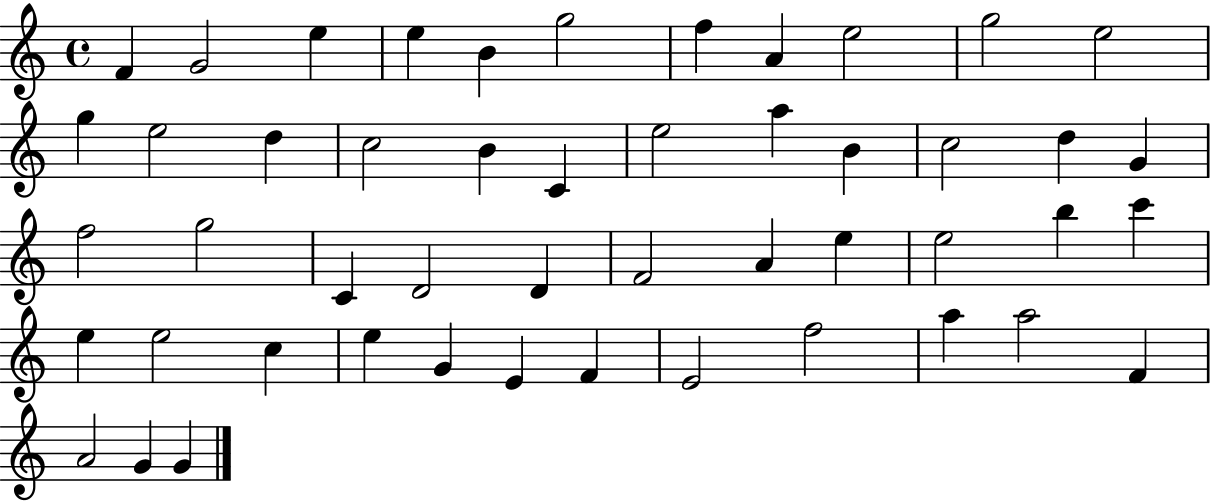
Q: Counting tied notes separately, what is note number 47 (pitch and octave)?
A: A4